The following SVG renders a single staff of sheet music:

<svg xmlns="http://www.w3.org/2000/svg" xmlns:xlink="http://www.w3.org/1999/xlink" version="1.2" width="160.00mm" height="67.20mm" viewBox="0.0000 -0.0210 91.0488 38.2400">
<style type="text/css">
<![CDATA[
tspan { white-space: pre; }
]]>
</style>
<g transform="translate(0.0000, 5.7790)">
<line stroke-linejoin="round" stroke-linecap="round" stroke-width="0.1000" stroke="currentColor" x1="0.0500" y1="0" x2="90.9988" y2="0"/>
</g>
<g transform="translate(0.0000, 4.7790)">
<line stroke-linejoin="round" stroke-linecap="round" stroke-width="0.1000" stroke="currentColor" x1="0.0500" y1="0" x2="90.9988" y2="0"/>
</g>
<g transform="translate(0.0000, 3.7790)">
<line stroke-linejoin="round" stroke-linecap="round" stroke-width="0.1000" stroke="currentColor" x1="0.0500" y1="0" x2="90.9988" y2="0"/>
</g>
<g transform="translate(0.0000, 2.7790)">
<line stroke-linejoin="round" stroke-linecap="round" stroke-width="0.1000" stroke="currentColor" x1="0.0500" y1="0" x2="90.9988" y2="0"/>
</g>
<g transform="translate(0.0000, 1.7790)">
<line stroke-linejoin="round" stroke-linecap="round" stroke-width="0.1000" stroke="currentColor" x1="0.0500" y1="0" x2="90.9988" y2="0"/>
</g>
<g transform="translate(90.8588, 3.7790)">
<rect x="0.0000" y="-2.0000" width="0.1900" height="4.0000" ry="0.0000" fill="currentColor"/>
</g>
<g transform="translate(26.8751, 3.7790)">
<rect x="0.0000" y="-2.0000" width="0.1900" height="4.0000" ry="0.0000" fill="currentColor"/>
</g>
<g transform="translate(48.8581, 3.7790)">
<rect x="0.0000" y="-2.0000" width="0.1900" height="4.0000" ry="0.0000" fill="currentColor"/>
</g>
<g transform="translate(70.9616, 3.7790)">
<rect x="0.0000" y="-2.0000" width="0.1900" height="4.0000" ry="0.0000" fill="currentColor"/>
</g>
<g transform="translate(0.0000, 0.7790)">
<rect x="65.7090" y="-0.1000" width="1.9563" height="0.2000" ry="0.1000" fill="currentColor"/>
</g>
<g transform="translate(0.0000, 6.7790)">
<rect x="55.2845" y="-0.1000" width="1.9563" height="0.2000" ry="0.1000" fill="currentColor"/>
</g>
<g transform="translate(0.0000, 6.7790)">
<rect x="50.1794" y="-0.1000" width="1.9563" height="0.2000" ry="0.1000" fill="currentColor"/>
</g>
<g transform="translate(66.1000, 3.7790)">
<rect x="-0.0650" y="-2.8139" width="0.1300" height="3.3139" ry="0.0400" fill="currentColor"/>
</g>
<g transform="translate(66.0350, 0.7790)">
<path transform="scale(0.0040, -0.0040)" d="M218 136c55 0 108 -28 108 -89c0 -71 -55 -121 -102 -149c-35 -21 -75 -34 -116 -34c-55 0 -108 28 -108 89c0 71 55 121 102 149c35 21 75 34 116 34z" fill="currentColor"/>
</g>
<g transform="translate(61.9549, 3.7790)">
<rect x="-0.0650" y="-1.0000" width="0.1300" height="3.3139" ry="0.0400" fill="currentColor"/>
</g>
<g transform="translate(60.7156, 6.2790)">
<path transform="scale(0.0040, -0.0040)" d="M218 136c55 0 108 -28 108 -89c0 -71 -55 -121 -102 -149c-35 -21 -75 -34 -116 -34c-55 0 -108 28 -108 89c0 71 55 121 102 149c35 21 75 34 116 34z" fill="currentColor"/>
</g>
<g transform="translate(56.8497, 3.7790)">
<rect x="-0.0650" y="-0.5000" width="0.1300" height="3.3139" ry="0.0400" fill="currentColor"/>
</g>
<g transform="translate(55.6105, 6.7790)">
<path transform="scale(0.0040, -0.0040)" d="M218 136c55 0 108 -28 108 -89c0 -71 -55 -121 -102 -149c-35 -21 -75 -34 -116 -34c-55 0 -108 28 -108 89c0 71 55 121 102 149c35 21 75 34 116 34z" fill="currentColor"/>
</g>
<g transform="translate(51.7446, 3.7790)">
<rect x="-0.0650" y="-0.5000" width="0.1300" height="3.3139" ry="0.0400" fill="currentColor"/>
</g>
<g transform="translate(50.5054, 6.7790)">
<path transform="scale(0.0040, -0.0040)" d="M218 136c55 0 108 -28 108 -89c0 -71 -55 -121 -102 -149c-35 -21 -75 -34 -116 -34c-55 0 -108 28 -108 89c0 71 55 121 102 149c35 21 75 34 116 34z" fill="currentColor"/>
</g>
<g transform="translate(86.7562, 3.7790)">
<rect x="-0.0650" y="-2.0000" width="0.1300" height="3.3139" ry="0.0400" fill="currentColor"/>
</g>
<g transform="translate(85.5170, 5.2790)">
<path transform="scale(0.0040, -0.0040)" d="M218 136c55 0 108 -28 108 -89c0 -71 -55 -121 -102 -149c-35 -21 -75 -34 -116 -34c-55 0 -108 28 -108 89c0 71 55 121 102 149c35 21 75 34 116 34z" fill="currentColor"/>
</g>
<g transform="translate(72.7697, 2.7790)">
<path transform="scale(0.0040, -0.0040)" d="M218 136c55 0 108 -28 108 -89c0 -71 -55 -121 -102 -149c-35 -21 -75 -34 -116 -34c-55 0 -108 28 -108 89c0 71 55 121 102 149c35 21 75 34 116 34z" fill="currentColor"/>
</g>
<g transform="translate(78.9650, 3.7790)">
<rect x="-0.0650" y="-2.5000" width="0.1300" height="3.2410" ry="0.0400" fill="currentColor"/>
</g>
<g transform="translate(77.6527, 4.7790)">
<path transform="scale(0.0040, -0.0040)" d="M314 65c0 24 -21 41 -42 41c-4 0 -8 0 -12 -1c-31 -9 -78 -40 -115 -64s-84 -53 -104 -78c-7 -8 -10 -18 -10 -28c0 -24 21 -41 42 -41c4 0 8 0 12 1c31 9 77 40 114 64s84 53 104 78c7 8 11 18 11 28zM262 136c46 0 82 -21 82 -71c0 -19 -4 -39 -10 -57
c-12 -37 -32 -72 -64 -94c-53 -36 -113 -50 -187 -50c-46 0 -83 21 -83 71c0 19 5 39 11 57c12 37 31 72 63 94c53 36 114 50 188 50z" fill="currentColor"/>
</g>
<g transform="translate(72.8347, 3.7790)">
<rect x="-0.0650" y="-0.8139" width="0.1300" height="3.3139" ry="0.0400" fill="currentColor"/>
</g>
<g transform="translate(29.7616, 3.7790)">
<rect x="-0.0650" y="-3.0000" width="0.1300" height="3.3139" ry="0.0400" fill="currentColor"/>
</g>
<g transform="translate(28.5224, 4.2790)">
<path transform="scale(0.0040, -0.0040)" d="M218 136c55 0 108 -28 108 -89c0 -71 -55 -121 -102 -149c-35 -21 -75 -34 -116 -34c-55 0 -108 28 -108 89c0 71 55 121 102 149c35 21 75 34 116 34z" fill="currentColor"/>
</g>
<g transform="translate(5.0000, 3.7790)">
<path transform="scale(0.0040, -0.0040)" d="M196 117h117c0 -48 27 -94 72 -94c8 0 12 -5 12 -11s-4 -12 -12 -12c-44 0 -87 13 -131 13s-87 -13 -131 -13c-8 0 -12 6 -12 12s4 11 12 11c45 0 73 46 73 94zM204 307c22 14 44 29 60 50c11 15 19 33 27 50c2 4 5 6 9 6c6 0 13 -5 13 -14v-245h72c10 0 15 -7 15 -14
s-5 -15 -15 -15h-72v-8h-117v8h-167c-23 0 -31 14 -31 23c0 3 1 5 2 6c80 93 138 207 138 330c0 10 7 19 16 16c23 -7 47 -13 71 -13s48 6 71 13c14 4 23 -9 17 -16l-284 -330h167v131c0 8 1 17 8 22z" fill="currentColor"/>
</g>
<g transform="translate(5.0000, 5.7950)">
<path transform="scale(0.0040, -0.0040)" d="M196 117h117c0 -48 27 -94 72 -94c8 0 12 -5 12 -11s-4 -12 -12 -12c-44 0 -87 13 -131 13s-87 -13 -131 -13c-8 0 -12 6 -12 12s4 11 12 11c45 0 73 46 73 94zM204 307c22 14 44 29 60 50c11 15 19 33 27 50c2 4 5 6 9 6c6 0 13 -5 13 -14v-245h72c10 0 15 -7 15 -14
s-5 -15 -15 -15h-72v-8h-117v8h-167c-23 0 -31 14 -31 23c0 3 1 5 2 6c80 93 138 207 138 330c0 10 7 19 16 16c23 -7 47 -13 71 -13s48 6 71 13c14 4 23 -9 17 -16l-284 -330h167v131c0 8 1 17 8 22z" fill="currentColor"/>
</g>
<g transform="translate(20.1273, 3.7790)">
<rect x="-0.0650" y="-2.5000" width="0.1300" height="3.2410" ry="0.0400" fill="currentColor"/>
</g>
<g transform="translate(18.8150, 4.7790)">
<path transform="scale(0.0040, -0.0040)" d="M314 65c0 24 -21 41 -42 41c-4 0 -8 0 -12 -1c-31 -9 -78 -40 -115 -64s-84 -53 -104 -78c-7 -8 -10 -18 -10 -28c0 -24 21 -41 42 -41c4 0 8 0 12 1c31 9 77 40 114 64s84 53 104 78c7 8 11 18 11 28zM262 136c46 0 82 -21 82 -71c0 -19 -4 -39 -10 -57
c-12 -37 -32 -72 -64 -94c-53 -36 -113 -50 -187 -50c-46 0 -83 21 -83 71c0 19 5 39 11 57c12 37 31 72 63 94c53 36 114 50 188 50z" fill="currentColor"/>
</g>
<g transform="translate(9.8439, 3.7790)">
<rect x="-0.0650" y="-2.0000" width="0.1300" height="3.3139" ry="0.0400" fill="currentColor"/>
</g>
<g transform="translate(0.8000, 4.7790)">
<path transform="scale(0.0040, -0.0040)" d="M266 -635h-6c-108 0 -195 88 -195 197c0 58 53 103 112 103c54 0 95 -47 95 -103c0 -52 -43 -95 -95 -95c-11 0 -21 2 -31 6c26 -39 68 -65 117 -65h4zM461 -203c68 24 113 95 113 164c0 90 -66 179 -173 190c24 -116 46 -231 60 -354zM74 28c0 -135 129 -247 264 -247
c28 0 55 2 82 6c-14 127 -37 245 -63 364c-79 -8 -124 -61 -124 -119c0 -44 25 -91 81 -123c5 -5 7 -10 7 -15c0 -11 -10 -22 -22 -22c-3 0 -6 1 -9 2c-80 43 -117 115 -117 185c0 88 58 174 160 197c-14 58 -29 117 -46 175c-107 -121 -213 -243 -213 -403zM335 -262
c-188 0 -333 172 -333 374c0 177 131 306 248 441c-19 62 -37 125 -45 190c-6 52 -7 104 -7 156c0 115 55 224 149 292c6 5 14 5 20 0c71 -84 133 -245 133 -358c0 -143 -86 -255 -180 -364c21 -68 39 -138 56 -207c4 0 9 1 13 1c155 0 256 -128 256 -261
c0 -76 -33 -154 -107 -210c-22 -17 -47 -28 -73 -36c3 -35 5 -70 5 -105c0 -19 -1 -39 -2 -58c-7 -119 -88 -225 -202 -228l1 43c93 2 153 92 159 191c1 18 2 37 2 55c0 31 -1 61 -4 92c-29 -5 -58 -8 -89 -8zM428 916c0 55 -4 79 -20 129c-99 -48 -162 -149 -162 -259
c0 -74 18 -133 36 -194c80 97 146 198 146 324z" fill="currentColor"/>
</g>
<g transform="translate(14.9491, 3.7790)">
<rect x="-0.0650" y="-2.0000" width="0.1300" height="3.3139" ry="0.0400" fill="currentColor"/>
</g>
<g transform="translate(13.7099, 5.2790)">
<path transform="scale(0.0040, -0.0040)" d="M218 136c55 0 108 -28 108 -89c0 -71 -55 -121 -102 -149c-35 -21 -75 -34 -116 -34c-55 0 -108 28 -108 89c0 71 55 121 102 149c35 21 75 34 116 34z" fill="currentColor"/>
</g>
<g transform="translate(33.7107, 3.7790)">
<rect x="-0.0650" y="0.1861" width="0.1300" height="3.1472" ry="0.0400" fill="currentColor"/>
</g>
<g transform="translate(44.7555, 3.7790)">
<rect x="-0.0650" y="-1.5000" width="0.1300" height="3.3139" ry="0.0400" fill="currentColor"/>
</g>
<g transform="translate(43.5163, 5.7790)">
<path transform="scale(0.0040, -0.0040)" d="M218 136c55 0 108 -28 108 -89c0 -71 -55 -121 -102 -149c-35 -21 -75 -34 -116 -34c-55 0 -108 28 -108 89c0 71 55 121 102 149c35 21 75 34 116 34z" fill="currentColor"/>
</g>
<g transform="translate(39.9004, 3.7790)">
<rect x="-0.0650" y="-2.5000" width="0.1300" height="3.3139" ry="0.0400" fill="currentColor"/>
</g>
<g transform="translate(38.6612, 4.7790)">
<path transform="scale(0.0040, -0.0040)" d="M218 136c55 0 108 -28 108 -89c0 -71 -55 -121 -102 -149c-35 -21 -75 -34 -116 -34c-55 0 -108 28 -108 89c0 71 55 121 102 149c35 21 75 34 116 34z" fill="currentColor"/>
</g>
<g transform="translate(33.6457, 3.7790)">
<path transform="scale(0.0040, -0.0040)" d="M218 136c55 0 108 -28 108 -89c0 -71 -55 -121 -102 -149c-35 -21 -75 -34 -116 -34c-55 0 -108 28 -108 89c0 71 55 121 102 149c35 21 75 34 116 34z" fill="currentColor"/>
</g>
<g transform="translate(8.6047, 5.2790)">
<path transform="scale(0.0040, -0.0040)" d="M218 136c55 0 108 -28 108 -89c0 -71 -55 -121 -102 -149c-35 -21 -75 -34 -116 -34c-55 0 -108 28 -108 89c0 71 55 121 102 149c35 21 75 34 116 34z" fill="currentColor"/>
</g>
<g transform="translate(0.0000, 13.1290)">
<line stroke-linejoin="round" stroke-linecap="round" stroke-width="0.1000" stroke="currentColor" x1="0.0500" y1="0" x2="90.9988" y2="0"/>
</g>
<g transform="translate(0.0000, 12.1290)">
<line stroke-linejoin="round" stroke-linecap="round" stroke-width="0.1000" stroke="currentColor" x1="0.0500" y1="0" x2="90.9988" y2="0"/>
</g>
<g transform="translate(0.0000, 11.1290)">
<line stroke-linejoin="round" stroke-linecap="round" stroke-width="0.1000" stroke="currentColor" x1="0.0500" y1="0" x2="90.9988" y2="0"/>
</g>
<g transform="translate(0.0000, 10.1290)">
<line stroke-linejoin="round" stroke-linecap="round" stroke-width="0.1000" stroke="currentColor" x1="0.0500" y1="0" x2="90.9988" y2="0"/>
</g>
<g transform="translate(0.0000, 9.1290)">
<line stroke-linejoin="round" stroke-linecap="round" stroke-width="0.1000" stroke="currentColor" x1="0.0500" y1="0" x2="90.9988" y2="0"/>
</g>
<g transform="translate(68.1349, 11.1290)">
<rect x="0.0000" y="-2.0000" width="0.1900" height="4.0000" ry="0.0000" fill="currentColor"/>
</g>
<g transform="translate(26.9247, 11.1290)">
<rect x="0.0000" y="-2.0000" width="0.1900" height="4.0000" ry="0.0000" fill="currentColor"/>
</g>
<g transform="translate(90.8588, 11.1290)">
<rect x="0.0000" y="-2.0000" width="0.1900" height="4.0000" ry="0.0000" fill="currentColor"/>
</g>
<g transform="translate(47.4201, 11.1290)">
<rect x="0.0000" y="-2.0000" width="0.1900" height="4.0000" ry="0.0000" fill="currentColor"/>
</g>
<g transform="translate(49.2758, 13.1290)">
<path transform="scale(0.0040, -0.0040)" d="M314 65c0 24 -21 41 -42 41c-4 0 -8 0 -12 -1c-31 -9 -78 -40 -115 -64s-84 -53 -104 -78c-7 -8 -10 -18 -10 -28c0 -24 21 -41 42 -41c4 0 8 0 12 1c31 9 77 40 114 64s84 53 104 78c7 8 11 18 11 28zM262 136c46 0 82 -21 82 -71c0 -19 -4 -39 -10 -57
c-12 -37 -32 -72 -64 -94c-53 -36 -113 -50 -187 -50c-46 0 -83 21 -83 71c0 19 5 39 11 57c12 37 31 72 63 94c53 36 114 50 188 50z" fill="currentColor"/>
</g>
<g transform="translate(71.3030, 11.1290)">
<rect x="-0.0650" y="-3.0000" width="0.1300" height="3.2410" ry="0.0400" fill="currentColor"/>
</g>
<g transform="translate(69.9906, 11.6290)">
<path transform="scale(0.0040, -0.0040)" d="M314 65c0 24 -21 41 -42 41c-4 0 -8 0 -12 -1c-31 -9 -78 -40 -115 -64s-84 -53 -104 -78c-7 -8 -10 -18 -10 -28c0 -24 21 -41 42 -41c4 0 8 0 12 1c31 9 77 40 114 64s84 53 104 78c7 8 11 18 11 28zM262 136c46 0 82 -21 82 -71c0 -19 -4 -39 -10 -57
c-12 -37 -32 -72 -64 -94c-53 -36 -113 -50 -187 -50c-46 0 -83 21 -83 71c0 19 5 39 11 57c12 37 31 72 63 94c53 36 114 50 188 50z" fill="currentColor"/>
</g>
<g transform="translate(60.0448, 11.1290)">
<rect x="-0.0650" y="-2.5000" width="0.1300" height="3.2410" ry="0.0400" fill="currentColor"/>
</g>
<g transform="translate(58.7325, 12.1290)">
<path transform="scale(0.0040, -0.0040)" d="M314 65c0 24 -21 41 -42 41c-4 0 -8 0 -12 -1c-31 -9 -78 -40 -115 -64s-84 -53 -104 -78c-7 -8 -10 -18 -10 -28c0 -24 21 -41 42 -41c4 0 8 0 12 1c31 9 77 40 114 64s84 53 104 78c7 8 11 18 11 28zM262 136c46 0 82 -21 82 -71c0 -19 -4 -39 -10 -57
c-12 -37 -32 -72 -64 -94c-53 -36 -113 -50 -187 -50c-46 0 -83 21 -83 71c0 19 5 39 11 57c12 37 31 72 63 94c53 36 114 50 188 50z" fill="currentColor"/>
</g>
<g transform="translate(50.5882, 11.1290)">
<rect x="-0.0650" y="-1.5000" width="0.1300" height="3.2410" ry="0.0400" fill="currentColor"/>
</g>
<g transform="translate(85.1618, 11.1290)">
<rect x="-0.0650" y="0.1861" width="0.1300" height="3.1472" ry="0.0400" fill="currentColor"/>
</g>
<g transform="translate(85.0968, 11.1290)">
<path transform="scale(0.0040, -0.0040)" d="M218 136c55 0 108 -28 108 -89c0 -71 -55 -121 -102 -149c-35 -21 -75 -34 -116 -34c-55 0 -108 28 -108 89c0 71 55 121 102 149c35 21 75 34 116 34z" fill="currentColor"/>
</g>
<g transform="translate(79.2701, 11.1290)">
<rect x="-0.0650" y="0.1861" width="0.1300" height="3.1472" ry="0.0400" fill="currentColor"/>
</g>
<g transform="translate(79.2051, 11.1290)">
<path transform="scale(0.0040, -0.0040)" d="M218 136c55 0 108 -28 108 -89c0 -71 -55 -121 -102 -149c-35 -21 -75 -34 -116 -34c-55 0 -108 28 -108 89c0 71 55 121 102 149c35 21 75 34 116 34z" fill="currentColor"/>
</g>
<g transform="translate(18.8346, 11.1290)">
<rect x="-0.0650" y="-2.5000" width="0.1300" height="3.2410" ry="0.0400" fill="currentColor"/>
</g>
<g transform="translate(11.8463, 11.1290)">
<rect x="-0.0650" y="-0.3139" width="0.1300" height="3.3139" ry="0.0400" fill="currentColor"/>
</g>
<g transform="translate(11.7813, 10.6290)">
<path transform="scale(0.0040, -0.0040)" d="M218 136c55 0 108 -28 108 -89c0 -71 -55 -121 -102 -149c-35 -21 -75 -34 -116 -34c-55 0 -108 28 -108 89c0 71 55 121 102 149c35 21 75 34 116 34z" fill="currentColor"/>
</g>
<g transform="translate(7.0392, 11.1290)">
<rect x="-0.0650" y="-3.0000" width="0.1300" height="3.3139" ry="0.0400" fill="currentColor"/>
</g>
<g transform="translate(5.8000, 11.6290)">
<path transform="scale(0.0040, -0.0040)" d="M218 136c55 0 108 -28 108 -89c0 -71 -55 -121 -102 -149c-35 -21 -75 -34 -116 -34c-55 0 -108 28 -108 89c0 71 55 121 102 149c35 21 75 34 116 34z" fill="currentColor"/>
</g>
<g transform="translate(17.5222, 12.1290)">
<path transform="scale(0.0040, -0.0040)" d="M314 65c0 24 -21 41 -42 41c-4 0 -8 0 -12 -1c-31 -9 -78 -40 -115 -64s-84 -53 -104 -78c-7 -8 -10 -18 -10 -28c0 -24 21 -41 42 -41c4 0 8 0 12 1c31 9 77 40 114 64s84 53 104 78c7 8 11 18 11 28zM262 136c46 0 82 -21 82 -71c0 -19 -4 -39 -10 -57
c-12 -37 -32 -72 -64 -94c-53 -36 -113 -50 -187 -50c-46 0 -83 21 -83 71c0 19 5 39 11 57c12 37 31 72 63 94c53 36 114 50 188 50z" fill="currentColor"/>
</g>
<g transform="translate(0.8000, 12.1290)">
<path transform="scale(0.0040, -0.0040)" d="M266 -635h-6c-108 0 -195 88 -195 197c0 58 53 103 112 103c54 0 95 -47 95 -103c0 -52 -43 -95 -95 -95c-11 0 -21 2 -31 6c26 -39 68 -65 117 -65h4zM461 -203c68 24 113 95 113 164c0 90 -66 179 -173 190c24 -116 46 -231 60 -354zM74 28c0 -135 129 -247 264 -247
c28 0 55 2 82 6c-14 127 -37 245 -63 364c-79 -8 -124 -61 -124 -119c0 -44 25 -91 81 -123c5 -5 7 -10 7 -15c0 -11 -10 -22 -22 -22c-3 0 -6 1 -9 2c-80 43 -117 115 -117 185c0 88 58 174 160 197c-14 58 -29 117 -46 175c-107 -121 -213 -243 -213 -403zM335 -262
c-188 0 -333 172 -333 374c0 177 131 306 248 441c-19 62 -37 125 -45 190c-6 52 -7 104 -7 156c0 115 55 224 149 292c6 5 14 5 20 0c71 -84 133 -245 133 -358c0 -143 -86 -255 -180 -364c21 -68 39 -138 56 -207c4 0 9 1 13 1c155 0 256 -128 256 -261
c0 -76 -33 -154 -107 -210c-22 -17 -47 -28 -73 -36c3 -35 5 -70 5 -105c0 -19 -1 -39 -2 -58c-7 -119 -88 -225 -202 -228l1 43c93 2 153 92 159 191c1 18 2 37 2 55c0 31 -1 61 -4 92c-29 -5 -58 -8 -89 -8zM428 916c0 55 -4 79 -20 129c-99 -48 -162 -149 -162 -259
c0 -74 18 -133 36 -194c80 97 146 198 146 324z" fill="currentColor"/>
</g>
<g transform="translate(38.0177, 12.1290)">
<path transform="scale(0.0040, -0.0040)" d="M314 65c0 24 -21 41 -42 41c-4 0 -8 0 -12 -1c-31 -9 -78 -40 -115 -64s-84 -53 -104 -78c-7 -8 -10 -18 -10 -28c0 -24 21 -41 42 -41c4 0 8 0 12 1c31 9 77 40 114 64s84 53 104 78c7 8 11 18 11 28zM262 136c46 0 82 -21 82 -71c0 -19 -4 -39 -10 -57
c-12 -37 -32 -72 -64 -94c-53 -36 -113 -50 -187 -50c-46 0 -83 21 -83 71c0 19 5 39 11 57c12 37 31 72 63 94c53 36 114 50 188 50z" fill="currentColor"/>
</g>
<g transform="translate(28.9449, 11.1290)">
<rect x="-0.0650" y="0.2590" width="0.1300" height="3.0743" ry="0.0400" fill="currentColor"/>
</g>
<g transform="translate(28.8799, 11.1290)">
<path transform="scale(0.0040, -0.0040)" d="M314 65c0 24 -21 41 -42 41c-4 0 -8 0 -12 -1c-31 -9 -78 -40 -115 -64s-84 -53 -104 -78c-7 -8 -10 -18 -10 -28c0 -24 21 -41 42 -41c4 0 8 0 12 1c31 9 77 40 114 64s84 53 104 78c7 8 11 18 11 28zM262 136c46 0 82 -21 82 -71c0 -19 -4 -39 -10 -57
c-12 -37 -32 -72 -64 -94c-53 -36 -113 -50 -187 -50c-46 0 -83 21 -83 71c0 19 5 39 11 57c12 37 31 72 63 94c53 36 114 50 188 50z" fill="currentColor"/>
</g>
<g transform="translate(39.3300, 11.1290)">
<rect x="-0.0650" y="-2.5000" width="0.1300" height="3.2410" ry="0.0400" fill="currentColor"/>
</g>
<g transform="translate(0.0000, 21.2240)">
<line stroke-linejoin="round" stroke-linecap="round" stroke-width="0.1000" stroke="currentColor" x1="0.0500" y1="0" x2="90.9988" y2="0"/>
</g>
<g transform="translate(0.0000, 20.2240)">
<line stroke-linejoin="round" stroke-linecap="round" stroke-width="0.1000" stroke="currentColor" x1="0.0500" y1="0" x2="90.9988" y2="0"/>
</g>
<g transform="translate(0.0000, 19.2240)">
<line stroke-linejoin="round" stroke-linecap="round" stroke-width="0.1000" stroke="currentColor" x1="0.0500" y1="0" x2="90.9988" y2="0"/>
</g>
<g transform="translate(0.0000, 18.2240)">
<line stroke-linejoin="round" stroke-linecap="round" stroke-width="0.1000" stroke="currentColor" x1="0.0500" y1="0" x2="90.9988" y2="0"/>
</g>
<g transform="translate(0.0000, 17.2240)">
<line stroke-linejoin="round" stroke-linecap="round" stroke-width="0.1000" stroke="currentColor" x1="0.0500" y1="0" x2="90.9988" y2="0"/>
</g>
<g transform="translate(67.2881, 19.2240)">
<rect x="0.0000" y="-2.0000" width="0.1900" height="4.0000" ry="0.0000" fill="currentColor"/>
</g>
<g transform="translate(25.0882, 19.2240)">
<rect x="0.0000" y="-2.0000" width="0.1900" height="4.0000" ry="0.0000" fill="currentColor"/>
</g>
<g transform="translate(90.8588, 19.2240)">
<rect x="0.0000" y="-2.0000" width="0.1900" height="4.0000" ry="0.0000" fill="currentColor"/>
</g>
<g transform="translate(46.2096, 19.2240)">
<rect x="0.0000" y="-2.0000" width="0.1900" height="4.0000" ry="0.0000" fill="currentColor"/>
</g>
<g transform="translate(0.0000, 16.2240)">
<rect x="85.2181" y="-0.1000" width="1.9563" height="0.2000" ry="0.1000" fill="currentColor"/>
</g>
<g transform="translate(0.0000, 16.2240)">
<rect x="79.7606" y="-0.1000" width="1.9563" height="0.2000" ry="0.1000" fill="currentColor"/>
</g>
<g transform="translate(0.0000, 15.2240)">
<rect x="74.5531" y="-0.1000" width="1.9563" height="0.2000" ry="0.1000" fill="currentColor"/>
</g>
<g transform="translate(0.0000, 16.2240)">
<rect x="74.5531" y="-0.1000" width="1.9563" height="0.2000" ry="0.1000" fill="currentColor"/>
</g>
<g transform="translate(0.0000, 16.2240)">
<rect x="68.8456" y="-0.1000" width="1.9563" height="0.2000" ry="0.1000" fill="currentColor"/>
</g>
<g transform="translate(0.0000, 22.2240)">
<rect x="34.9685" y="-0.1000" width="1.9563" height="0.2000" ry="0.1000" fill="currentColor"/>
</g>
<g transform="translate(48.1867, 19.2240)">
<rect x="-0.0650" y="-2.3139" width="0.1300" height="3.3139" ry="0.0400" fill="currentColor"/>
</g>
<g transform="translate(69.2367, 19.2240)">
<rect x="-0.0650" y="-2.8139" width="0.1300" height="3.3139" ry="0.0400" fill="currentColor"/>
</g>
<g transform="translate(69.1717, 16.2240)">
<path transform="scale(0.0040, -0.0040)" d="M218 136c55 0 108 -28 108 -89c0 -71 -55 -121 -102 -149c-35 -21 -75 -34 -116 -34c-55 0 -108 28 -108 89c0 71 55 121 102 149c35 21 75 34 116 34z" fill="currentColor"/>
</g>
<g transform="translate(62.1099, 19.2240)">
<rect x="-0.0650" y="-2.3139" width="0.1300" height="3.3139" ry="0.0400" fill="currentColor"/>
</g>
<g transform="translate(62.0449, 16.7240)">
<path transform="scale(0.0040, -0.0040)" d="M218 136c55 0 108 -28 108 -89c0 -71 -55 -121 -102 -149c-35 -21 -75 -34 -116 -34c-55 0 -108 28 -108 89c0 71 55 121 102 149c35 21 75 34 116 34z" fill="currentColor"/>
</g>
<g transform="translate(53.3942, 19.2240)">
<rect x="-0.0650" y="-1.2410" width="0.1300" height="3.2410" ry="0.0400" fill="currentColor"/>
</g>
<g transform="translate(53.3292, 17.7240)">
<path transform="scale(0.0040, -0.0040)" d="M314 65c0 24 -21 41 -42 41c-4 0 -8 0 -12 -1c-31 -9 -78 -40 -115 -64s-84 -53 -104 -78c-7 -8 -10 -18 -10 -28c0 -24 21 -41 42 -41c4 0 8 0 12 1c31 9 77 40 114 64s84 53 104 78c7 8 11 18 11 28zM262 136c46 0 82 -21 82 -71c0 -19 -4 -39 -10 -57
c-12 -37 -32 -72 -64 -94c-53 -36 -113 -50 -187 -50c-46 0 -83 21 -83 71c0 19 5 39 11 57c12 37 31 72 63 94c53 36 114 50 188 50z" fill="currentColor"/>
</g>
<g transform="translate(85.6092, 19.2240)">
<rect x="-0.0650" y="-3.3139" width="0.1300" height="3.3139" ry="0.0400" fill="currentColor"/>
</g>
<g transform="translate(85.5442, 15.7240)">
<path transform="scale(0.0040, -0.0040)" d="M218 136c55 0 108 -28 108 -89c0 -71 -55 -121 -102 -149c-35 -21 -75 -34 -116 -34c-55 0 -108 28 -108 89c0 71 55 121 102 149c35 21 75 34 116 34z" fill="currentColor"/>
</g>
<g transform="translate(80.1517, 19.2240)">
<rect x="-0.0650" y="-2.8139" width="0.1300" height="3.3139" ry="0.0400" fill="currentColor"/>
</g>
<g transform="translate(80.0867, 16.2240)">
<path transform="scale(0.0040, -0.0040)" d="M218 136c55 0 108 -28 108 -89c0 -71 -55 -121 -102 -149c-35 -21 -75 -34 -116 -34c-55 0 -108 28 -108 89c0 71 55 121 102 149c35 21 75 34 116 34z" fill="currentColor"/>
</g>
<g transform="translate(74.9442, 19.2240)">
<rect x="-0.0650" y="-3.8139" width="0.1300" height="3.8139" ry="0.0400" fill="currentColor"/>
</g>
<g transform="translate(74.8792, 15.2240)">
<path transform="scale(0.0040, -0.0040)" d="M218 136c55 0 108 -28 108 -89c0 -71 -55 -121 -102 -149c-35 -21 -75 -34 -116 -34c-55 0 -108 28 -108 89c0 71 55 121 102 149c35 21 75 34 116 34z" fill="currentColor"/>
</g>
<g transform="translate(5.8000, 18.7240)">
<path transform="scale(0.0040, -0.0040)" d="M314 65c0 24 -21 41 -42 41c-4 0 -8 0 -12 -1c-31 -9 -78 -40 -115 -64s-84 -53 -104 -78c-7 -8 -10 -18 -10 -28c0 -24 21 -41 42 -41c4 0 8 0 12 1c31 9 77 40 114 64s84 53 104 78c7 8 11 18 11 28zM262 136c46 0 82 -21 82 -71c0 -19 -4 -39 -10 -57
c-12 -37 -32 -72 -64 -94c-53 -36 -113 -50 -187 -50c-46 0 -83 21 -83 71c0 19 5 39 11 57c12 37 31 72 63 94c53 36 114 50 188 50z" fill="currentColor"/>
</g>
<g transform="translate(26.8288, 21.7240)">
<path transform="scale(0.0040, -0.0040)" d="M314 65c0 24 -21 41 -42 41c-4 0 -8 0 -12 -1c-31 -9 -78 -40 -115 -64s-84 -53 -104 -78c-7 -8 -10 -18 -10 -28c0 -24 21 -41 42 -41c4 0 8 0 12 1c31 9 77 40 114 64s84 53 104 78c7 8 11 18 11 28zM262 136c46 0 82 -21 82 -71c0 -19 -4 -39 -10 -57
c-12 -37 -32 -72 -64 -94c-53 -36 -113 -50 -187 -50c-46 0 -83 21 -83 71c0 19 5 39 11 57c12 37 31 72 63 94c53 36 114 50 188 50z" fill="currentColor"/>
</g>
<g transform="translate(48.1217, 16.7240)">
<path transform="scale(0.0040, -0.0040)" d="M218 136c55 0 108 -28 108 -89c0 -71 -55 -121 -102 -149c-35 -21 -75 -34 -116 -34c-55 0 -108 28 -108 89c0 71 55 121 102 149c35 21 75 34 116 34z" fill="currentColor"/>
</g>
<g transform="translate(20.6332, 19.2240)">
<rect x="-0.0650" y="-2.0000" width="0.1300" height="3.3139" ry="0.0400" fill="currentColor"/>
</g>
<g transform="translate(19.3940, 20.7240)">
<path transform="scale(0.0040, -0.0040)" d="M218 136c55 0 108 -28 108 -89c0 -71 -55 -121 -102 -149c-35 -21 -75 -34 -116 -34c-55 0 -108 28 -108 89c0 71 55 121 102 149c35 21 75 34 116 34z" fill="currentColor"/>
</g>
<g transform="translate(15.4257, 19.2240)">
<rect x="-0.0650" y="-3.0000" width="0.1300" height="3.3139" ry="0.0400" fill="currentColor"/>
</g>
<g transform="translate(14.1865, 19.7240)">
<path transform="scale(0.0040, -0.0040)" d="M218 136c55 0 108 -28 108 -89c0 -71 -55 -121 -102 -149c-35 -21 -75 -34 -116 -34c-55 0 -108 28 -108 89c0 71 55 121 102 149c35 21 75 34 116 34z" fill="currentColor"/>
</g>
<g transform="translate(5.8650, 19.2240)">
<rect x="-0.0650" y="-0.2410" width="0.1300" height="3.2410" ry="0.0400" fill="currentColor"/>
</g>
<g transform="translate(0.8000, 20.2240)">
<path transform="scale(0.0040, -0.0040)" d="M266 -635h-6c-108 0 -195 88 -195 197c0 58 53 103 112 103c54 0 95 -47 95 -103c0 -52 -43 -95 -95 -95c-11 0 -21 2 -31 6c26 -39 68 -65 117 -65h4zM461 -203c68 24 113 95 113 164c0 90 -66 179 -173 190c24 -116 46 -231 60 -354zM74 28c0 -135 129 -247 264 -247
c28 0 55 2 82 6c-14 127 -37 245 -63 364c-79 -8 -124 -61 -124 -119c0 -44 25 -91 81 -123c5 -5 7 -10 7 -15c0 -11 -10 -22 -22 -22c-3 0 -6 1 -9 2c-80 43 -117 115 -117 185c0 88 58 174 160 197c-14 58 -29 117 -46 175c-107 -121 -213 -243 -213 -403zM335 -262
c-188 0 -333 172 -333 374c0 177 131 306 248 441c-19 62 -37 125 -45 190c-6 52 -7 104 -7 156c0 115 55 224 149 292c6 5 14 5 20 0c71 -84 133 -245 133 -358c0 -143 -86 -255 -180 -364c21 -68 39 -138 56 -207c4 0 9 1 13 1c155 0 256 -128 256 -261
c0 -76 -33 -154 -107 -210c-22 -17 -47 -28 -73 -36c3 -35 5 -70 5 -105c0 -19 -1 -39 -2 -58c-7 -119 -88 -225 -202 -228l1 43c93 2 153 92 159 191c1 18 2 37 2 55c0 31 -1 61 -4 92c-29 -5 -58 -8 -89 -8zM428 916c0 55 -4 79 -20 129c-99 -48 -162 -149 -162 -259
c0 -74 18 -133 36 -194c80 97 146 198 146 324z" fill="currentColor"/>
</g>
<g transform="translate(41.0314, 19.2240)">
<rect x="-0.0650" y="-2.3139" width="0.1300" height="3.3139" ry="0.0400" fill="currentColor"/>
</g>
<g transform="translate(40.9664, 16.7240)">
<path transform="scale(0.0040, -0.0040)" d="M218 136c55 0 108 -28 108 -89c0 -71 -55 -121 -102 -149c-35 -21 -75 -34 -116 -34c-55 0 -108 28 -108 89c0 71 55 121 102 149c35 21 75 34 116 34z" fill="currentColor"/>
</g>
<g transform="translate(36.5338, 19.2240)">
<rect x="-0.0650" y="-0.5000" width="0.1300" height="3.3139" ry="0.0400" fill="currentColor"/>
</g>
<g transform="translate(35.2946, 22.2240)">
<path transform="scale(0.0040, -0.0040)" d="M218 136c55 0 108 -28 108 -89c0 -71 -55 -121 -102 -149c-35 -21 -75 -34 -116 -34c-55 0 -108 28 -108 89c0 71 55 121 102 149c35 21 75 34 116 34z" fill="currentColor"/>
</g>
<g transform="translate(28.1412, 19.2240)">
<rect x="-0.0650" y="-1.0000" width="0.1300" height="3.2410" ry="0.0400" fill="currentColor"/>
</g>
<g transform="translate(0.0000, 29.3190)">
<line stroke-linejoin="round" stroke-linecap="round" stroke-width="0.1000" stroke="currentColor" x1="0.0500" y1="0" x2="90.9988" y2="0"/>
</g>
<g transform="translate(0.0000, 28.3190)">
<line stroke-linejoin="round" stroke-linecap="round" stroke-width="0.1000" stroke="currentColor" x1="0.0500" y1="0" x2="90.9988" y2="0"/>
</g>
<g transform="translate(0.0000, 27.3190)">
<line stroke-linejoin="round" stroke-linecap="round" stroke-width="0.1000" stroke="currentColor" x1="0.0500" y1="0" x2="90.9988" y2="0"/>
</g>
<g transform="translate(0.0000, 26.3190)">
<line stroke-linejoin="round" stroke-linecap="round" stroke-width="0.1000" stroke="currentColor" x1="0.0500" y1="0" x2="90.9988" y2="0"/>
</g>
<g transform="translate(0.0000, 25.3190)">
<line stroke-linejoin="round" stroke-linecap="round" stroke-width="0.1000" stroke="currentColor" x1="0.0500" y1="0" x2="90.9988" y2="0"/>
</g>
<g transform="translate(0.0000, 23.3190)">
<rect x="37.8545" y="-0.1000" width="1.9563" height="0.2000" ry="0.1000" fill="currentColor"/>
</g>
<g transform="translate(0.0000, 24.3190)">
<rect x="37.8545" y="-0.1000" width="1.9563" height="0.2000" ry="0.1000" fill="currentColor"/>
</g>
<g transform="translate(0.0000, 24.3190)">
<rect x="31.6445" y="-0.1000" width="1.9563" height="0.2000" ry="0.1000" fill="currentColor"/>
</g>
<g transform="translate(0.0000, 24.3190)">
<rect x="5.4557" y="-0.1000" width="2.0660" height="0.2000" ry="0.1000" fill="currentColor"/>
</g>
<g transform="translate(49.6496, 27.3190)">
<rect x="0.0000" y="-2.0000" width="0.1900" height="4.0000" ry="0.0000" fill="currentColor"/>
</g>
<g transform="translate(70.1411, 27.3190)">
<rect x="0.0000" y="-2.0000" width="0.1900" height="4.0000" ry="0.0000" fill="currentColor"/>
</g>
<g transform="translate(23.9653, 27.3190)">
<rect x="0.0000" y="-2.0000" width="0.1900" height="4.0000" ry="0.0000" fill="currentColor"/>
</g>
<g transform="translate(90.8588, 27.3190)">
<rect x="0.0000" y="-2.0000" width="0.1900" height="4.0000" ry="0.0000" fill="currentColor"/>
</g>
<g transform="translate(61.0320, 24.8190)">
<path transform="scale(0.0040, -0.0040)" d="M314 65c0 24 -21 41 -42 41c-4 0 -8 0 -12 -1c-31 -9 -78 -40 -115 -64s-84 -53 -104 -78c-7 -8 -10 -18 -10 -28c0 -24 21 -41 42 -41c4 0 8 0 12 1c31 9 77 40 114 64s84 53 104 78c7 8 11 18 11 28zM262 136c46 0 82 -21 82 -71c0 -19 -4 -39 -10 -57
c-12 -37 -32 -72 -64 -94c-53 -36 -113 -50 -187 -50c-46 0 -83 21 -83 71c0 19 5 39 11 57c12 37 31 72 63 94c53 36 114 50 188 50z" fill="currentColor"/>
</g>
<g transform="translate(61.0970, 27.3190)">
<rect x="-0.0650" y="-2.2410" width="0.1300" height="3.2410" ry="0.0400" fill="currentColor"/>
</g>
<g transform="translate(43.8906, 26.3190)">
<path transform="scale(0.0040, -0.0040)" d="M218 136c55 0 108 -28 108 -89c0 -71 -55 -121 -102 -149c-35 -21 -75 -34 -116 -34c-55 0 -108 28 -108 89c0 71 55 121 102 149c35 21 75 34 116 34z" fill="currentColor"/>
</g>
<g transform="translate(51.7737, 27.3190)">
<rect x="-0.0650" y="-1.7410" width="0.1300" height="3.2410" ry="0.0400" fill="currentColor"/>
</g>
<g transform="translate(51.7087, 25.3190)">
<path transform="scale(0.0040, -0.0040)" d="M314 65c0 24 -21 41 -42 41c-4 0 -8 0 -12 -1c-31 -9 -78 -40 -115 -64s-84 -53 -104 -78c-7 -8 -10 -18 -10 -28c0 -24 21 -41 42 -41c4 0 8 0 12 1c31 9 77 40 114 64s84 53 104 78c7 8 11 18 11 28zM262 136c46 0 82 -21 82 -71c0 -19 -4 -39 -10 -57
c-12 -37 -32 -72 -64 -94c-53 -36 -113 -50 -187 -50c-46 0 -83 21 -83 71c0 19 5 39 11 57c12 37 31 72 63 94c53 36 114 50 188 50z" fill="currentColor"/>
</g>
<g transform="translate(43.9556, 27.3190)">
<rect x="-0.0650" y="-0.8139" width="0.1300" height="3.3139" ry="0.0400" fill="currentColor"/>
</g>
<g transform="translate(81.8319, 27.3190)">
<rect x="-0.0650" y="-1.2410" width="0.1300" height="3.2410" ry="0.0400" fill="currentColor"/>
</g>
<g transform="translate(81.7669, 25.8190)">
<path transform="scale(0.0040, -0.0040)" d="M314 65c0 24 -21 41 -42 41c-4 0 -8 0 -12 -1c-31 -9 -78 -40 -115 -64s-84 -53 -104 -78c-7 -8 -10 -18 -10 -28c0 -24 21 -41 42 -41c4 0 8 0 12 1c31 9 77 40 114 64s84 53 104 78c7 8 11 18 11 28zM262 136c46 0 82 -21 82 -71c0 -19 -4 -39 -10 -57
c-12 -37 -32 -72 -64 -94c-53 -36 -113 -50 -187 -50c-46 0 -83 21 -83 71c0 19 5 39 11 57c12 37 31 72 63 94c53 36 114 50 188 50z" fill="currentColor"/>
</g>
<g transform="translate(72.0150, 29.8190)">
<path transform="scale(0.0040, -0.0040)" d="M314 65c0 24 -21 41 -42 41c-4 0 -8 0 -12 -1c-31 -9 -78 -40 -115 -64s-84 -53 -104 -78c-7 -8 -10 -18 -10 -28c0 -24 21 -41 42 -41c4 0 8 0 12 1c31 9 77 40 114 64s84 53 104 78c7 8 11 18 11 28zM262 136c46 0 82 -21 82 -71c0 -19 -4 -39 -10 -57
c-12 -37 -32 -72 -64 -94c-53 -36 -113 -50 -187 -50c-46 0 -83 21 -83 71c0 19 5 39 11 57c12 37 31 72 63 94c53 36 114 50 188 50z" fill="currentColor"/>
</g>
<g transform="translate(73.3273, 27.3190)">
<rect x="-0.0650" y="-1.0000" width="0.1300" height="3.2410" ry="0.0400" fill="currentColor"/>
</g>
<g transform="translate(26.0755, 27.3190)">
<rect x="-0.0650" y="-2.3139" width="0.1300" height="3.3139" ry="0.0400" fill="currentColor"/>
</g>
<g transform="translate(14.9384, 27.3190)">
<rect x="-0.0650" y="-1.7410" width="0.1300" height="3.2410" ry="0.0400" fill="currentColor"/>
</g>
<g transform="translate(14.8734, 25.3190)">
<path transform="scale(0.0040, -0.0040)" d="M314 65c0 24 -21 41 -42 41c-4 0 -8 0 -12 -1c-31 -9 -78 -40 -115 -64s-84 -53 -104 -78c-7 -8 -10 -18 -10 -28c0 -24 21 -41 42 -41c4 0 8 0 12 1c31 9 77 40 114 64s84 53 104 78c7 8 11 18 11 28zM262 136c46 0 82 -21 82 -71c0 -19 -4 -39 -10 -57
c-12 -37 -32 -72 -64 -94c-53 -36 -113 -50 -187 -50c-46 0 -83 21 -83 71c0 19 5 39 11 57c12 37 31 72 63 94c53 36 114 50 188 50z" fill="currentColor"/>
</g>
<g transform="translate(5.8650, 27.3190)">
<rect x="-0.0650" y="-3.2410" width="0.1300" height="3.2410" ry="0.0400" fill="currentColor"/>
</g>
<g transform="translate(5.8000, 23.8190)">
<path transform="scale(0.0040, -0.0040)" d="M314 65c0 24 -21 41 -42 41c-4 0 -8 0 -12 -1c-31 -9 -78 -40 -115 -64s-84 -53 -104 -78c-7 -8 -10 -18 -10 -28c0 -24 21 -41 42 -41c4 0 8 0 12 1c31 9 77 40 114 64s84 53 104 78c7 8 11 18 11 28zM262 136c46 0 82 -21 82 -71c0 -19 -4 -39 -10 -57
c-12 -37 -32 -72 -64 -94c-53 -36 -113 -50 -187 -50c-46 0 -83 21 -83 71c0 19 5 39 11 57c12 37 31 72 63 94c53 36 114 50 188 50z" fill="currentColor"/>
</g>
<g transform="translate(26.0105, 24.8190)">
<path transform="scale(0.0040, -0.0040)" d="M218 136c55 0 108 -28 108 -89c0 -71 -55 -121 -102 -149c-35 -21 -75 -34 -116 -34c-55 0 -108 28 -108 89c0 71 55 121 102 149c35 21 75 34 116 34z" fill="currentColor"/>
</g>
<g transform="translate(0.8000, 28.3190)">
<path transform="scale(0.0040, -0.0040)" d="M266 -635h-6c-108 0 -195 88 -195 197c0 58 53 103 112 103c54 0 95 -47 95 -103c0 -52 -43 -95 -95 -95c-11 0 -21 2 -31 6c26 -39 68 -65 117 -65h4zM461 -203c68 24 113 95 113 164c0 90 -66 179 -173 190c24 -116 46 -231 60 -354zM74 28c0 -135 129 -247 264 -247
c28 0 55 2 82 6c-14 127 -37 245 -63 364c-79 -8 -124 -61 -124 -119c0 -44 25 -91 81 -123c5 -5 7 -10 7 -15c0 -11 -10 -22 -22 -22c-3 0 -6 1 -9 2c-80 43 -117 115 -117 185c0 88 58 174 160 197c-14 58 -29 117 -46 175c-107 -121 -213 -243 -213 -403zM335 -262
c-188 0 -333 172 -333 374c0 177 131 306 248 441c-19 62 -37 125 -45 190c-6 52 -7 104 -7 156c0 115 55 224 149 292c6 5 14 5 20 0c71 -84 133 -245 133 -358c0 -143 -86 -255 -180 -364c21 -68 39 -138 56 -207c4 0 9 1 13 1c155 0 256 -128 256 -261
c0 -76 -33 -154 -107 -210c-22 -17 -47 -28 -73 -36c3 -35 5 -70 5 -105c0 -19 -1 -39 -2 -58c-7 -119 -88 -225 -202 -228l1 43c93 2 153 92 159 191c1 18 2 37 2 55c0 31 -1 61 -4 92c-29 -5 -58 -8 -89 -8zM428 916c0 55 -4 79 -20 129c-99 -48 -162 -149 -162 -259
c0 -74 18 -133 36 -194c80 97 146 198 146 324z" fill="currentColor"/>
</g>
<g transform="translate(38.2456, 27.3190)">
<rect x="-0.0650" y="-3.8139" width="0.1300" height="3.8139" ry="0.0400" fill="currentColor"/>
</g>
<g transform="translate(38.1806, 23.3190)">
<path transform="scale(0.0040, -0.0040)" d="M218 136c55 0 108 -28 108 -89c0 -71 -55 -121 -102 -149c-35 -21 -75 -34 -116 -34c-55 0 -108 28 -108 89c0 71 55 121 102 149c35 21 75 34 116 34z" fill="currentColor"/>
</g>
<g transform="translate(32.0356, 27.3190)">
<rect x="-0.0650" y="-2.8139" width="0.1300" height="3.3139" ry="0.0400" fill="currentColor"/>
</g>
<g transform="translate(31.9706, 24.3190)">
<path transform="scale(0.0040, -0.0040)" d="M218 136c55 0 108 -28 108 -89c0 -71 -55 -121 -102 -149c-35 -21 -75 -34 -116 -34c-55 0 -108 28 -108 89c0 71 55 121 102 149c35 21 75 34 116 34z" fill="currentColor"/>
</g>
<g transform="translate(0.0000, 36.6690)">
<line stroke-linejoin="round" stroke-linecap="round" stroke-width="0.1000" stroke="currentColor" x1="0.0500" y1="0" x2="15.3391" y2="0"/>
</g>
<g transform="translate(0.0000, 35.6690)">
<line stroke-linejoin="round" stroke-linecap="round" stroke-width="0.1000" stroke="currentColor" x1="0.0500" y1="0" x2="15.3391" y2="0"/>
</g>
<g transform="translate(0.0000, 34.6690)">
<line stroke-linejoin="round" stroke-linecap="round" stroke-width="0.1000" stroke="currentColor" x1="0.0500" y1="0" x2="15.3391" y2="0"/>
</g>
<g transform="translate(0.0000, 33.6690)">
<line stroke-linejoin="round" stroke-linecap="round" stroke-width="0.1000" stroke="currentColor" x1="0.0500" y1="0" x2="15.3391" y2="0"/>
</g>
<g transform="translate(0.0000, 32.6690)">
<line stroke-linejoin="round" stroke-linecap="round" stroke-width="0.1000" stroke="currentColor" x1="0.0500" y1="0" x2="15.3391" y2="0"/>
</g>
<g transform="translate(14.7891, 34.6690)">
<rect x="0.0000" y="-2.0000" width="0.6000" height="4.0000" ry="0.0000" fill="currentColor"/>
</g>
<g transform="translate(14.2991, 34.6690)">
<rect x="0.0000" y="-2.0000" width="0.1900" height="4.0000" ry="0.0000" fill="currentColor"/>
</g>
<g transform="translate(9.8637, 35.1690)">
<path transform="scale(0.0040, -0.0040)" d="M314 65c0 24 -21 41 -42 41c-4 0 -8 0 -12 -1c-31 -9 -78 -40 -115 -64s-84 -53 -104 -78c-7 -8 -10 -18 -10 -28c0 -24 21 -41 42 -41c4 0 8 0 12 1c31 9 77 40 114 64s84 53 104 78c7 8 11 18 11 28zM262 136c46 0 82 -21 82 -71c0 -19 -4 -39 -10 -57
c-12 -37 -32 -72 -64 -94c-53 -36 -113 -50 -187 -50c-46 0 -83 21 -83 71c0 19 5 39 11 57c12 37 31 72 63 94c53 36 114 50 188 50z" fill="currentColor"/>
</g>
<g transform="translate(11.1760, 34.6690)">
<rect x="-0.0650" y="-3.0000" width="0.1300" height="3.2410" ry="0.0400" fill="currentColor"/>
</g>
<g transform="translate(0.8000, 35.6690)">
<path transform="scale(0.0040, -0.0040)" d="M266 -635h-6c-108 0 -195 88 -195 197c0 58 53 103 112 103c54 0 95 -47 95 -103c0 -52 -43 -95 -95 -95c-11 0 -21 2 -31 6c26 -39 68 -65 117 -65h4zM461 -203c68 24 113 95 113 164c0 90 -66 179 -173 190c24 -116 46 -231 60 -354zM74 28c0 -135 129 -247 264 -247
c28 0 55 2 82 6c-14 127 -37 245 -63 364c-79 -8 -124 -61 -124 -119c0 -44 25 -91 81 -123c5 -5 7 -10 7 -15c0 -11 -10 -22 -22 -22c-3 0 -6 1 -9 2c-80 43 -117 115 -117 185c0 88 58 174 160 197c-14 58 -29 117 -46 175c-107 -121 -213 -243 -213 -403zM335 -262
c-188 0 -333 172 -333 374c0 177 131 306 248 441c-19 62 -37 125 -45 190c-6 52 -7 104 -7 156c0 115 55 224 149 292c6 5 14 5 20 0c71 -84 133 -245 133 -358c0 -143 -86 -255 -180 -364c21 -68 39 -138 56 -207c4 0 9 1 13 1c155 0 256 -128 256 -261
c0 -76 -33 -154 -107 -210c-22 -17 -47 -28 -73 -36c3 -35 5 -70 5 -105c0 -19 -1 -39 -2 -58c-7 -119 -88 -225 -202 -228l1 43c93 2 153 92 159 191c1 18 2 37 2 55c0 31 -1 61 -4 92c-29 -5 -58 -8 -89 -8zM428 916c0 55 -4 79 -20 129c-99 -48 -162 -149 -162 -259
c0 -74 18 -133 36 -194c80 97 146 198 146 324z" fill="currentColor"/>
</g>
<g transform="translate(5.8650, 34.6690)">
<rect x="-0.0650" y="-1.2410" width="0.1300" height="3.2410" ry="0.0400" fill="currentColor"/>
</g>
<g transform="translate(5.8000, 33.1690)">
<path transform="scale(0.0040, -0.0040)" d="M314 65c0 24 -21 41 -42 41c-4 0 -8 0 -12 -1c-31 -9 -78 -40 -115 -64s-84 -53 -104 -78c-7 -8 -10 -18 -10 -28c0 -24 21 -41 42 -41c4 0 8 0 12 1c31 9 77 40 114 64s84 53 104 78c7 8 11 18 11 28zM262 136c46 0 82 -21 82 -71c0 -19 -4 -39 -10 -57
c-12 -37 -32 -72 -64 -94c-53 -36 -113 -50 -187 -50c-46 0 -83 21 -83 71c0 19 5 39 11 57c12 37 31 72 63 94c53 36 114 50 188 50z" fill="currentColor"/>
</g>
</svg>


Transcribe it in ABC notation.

X:1
T:
M:4/4
L:1/8
K:C
F2 F2 G4 | A2 B2 G2 E2 | C2 C2 D2 a2 | d2 G4 F2 |
A2 c2 G4 | B4 G4 | E4 G4 | A4 B2 B2 |
c4 A2 F2 | D4 C2 g2 | g2 e4 g2 | a2 c'2 a2 b2 |
b4 f4 | g2 a2 c'2 d2 | f4 g4 | D4 e4 |
e4 A4 |]